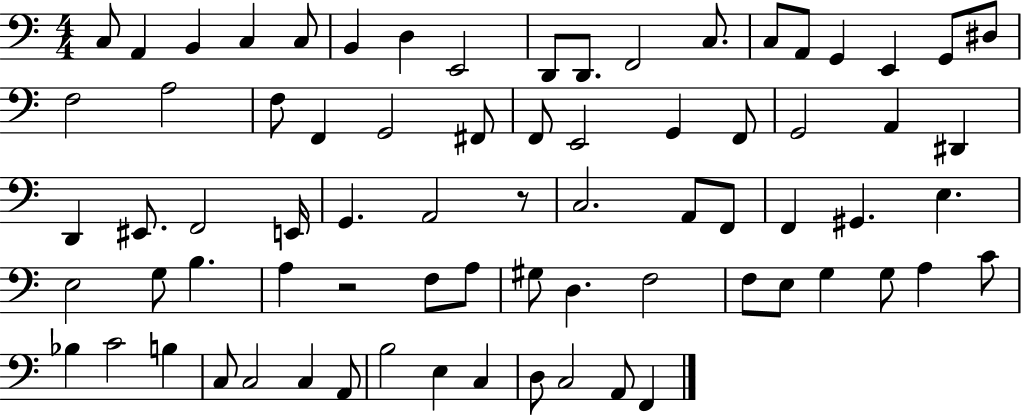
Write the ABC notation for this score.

X:1
T:
M:4/4
L:1/8
K:C clef=bass
C, A,,2 B,,2 C,2 C, | B,,2 D,2 E,,4 | D,, D,,3/2 F,,4 C,3/2 | C, A,, G,,2 E,,2 G,, ^D, |
F,4 A,4 | F, F,,2 G,,4 ^F,, | F,, E,,4 G,,2 F,, | G,,4 A,,2 ^D,,2 |
D,,2 ^E,,3/2 F,,4 =E,,/2 | G,,3 A,,4 z | C,6 A,, F,, | F,,2 ^G,,3 E,3 |
E,4 G, B,3 | A,2 z4 F, A, | ^G, D,3 F,4 | F, E, G,2 G, A,2 C |
_B,2 C4 =B,2 | C, C,4 C,2 A,, | B,4 E,2 C,2 | D, C,4 A,, F,,2 |]